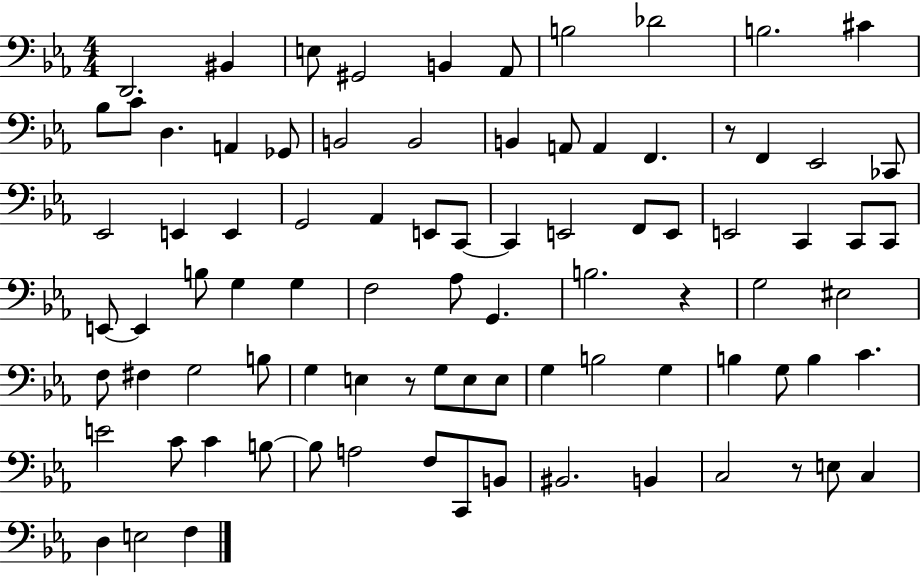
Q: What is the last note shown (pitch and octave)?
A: F3